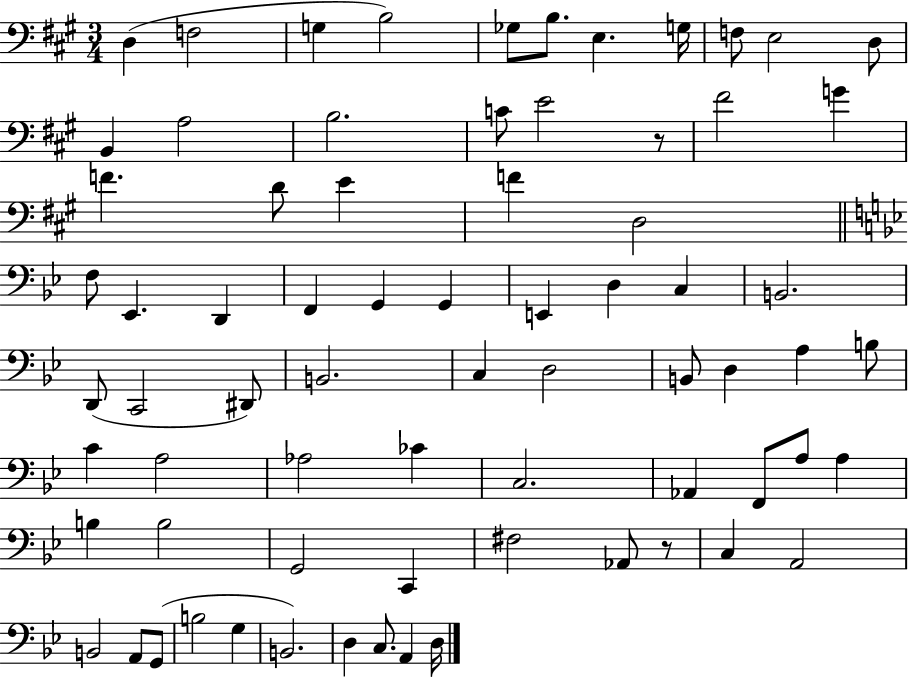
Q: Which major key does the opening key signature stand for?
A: A major